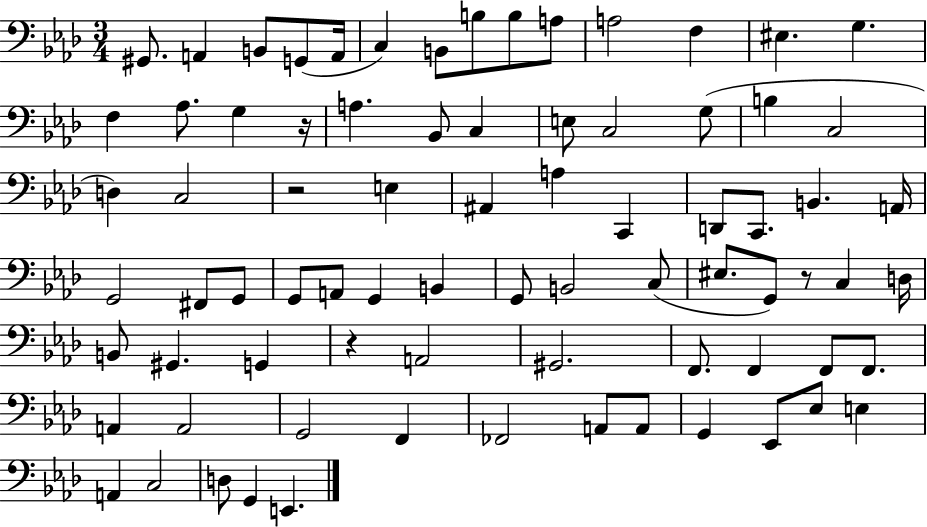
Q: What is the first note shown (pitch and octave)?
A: G#2